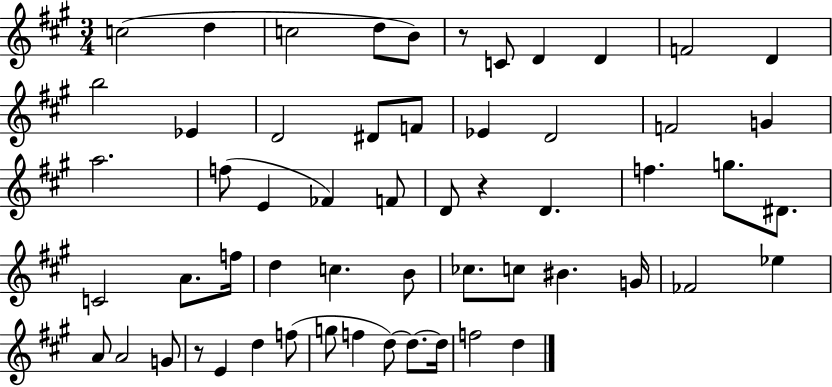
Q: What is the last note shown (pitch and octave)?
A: D5